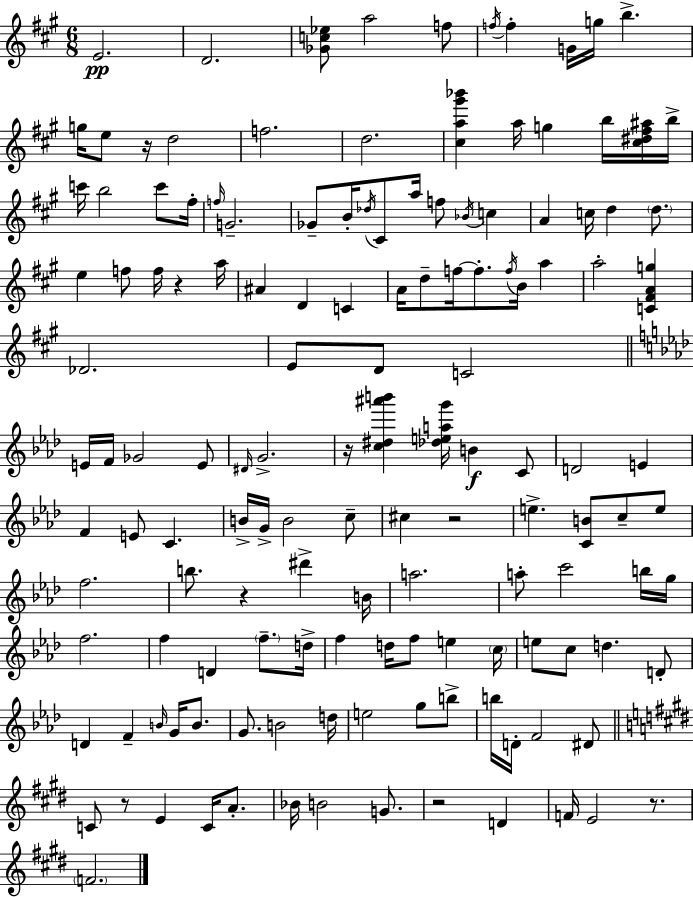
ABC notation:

X:1
T:
M:6/8
L:1/8
K:A
!pp!E6 | D6 | [_G=c_e] a4 =f | {/=f/2} .=f2 =G/2 =g/2 !accent!b3 |
=g/2 e z/2 d4 | =f6 | d6 | [cag'_b']2 a/2 =g2 =b/2 [c^df^a]/2 !accent!=b/2 |
=c'/2 b4 =c' .f/2 | {=f/2} !tenuto!=G6 | !tenuto!_G .B/2 {/_d/2} C a/2 =f {/_B/2} =c2 | A2 =c/2 d2 d3/2 |
e2 =f =f/2 z2 a/2 | ^A2 D2 =C2 | A/2 !tenuto!d =f/2- .=f3/2 {/=f/2} B/2 a2 | .a4 [=CFA=g]2 |
_D6 | E D =C4 ||
K:Fm
=E/2 F/2 _G4 =E | {^D/2} !accent!G6 | z/2 [c^d^a'=b']2 [_d=e=ag']/2 !f!=B2 C | =D4 =E2 |
F2 =E C3 | !accent!=B/2 !accent!G/2 =B4 !tenuto!c | ^c2 z4 | !accent!=e3 [C=B] !tenuto!c =e |
f6 | =b3/2 z2 !accent!^d'2 =B/2 | =a6 | .=a c'4 =b/2 g/2 |
f6 | f2 =D2 !tenuto!f3/2 !accent!=d/2 | f2 =d/2 f =e2 c/2 | =e c =d3 .=D |
=D2 !tenuto!F2 {=B/2} G/2 =B3/2 | G3/2 =B4 =d/2 | =e4 g !accent!=b | =b/2 .=D/2 F4 ^D ||
K:E
=C z E2 =C/2 .A3/2 | _B/2 =B4 =G3/2 | z4 =D2 | =F/2 E4 z3/2 |
=F6 |]